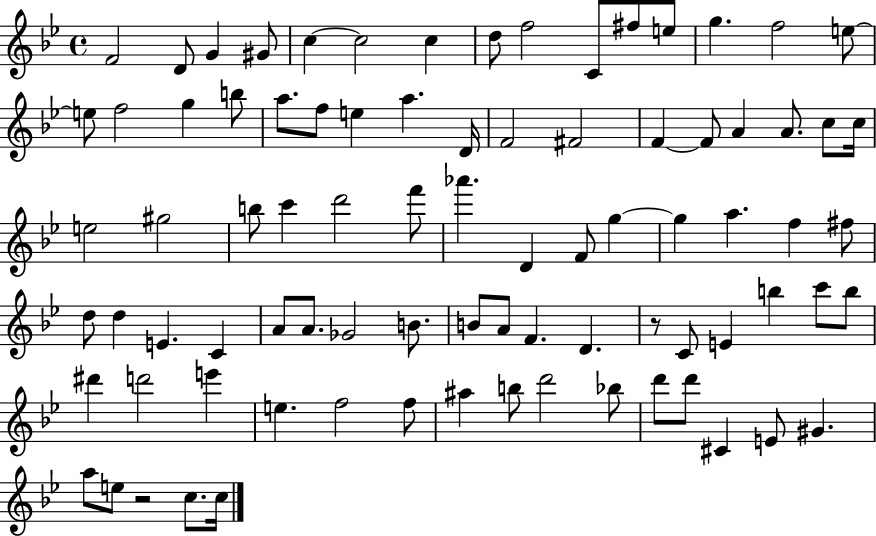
{
  \clef treble
  \time 4/4
  \defaultTimeSignature
  \key bes \major
  f'2 d'8 g'4 gis'8 | c''4~ c''2 c''4 | d''8 f''2 c'8 fis''8 e''8 | g''4. f''2 e''8~ | \break e''8 f''2 g''4 b''8 | a''8. f''8 e''4 a''4. d'16 | f'2 fis'2 | f'4~ f'8 a'4 a'8. c''8 c''16 | \break e''2 gis''2 | b''8 c'''4 d'''2 f'''8 | aes'''4. d'4 f'8 g''4~ | g''4 a''4. f''4 fis''8 | \break d''8 d''4 e'4. c'4 | a'8 a'8. ges'2 b'8. | b'8 a'8 f'4. d'4. | r8 c'8 e'4 b''4 c'''8 b''8 | \break dis'''4 d'''2 e'''4 | e''4. f''2 f''8 | ais''4 b''8 d'''2 bes''8 | d'''8 d'''8 cis'4 e'8 gis'4. | \break a''8 e''8 r2 c''8. c''16 | \bar "|."
}